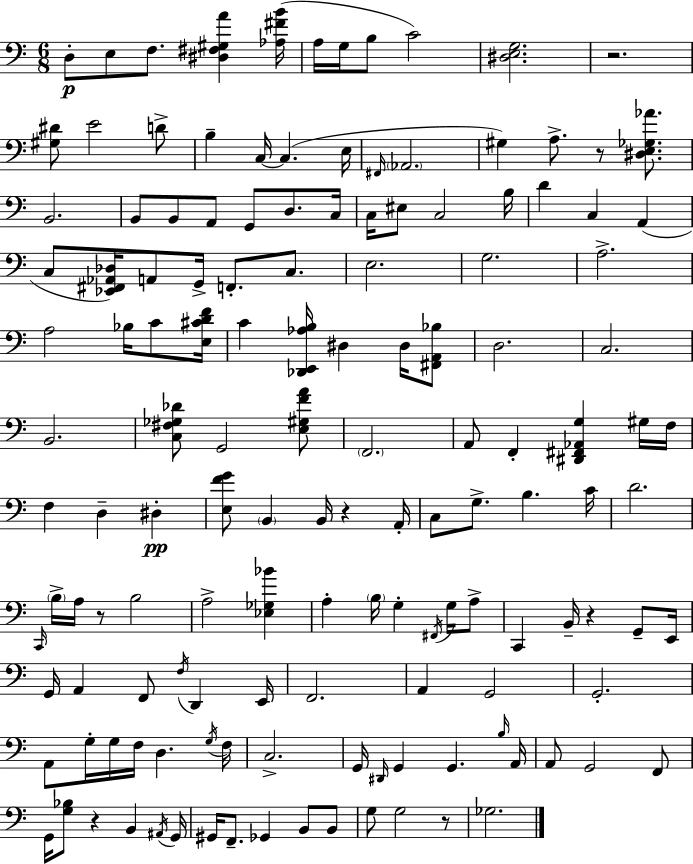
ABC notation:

X:1
T:
M:6/8
L:1/8
K:Am clef=bass
!p!.D, E, F,3/2 [^D,^F,^G,A]2 ([_A,^FB]/2 | A,/2 G,/2 B, C4) | [^D,E,G,]6 | z6 |
[^G,^D] E4 !accent!=D | !tenuto!B,2 C,/2- (C,3 E,/2 | {^F,,/2} _A,,6 | ^G,2) !accent!A,3/2 z [^D,E,_G,_A]3/2 |
B,,6 | B,, B,, A,, G,, D,3/2 C,/2 | C,/2 ^E, C,4 B,/2 | D2 C,2 (A,,2 |
C, [_E,,^F,,_A,,_D,]/2) =A,, !accent!G,,/2 .=F,,3/2 C,3/2 | E,6 | G,6 | !accent!A,6 |
A,4 _B,/2 C [E,^CDF]/2 | C2 [_D,,E,,_A,B,]/2 ^D,2 ^D,/2 [^F,,=A,,_B,] | D,6 | C,6 |
B,,6 | [C,^F,_G,_D] =G,,4 [E,^G,=FA] | F,,6 | A,, .F,,2 [^D,,^F,,_A,,G,]2 ^G,/2 =F,/2 |
F,2 !tenuto!D,2 !pp!.^D,2 | [E,FG] B,,2 B,,/2 z2 .A,,/2 | C, !accent!G,3/2 B,3 C/2 | D6 |
{C,,/2} !accent!B,/2 A,/2 z B,4 | !accent!A,4 [_E,_G,_B]2 | .A,2 B,/2 .G,2 {/^F,,/2} G,/2 !accent!A, | C,,2 !tenuto!B,,/2 z2 !tenuto!G,, E,,/2 |
G,,/2 A,,2 F,, {/F,/2} D,,2 E,,/2 | F,,6 | A,,2 G,,4 | .G,,6 |
A,, .G,/2 G,/2 F,/2 D,3 {/G,/2} F,/2 | !accent!C,6 | G,,/2 {^D,,/2} G,,2 G,,3 {B,/2} A,,/2 | A,, G,,4 F,, |
G,,/2 [G,_B,] z2 =B,,2 {/^A,,/2} G,,/2 | ^G,,/2 !tenuto!F,,3/2 _G,,2 B,, B,, | G, G,4 z | _G,6 |]